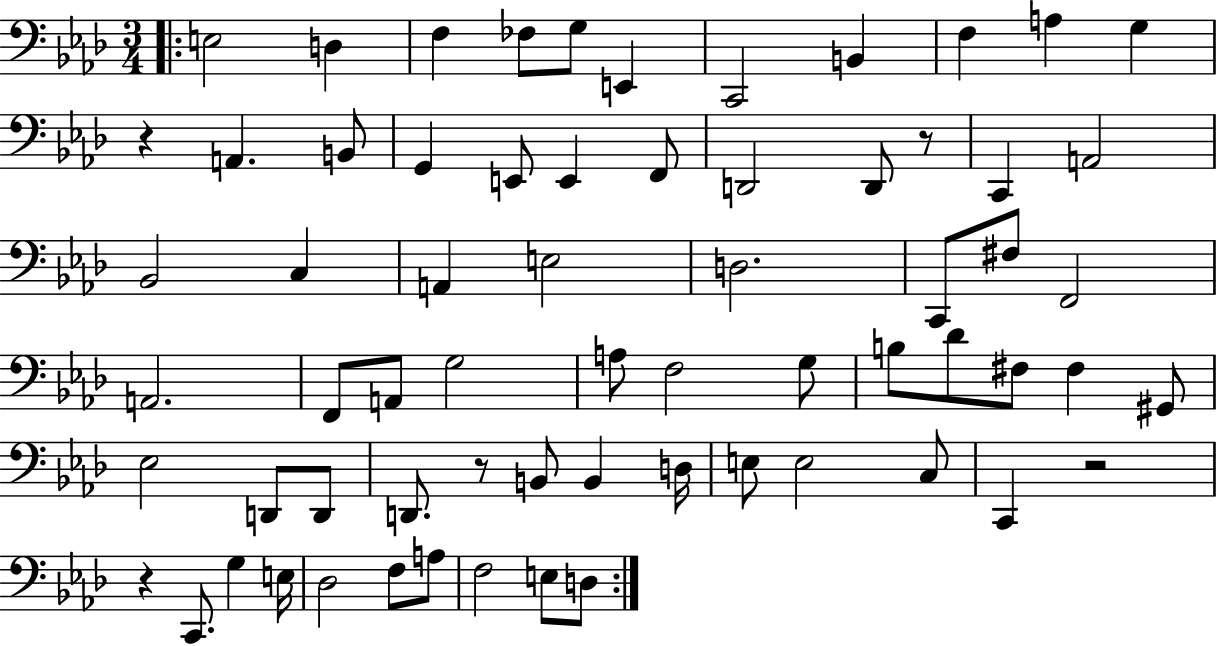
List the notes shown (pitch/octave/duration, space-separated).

E3/h D3/q F3/q Fb3/e G3/e E2/q C2/h B2/q F3/q A3/q G3/q R/q A2/q. B2/e G2/q E2/e E2/q F2/e D2/h D2/e R/e C2/q A2/h Bb2/h C3/q A2/q E3/h D3/h. C2/e F#3/e F2/h A2/h. F2/e A2/e G3/h A3/e F3/h G3/e B3/e Db4/e F#3/e F#3/q G#2/e Eb3/h D2/e D2/e D2/e. R/e B2/e B2/q D3/s E3/e E3/h C3/e C2/q R/h R/q C2/e. G3/q E3/s Db3/h F3/e A3/e F3/h E3/e D3/e